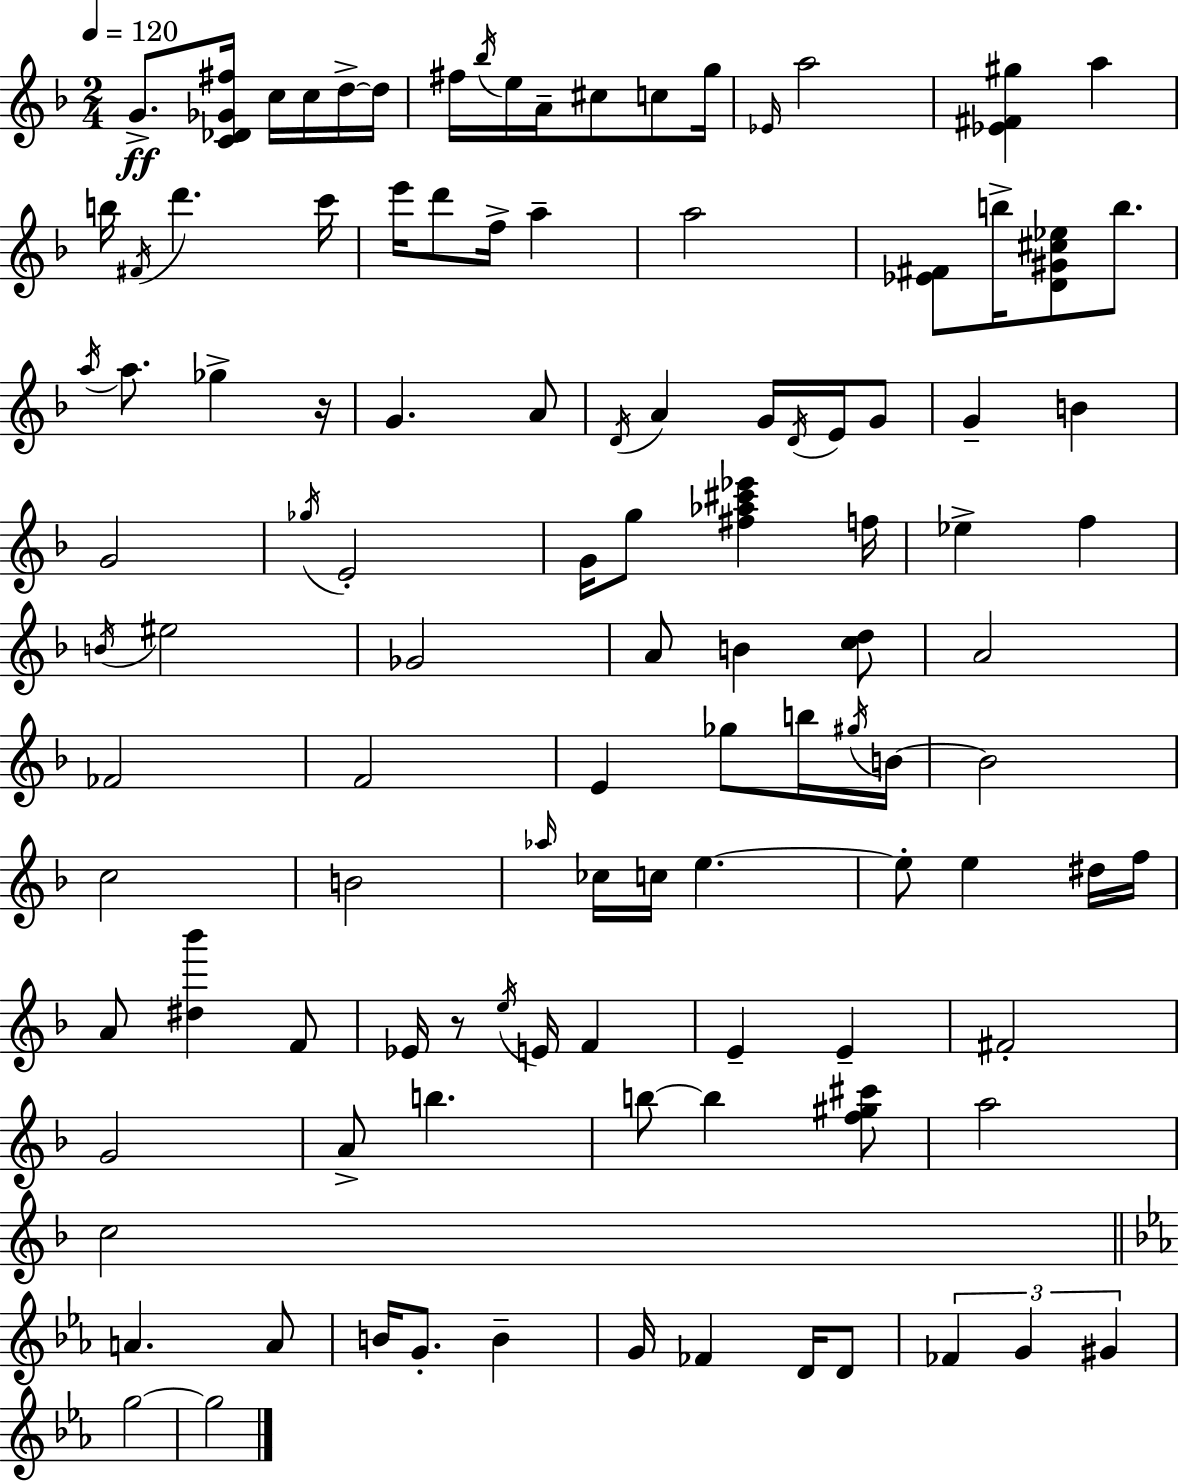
{
  \clef treble
  \numericTimeSignature
  \time 2/4
  \key f \major
  \tempo 4 = 120
  g'8.->\ff <c' des' ges' fis''>16 c''16 c''16 d''16->~ d''16 | fis''16 \acciaccatura { bes''16 } e''16 a'16-- cis''8 c''8 g''16 | \grace { ees'16 } a''2 | <ees' fis' gis''>4 a''4 | \break b''16 \acciaccatura { fis'16 } d'''4. c'''16 | e'''16 d'''8 f''16-> a''4-- | a''2 | <ees' fis'>8 b''16-> <d' gis' cis'' ees''>8 b''8. | \break \acciaccatura { a''16 } a''8. ges''4-> r16 | g'4. a'8 | \acciaccatura { d'16 } a'4 g'16 \acciaccatura { d'16 } e'16 g'8 | g'4-- b'4 | \break g'2 | \acciaccatura { ges''16 } e'2-. | g'16 g''8 <fis'' aes'' cis''' ees'''>4 f''16 | ees''4-> f''4 | \break \acciaccatura { b'16 } eis''2 | ges'2 | a'8 b'4 <c'' d''>8 | a'2 | \break fes'2 | f'2 | e'4 ges''8 b''16 \acciaccatura { gis''16 } b'16~ | b'2 | \break c''2 | b'2 | \grace { aes''16 } ces''16 c''16 e''4.~ | e''8-. e''4 dis''16 f''16 | \break a'8 <dis'' bes'''>4 f'8 | ees'16 r8 \acciaccatura { e''16 } e'16 f'4 | e'4-- e'4-- | fis'2-. | \break g'2 | a'8-> b''4. | b''8~ b''4 <f'' gis'' cis'''>8 | a''2 | \break c''2 | \bar "||" \break \key ees \major a'4. a'8 | b'16 g'8.-. b'4-- | g'16 fes'4 d'16 d'8 | \tuplet 3/2 { fes'4 g'4 gis'4 } | \break g''2~ | g''2 | \bar "|."
}